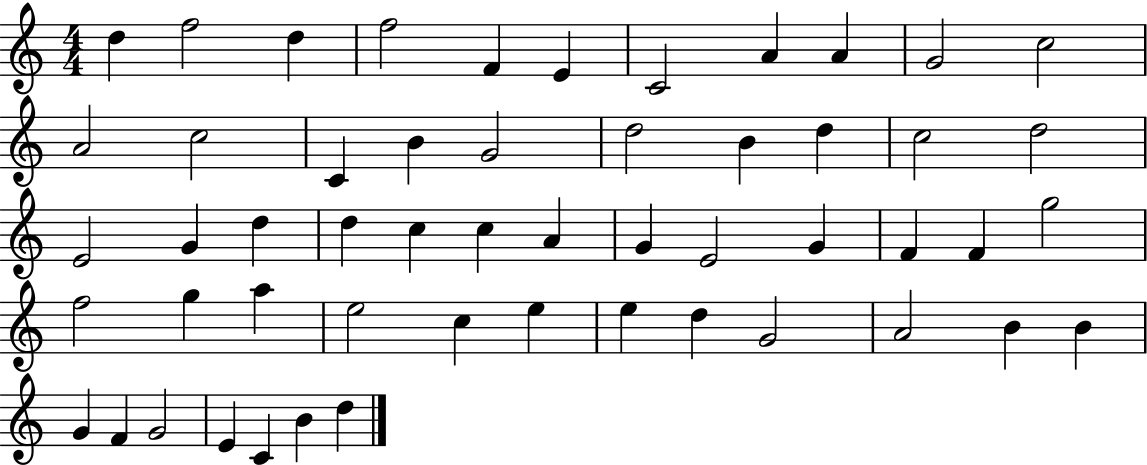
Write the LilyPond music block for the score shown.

{
  \clef treble
  \numericTimeSignature
  \time 4/4
  \key c \major
  d''4 f''2 d''4 | f''2 f'4 e'4 | c'2 a'4 a'4 | g'2 c''2 | \break a'2 c''2 | c'4 b'4 g'2 | d''2 b'4 d''4 | c''2 d''2 | \break e'2 g'4 d''4 | d''4 c''4 c''4 a'4 | g'4 e'2 g'4 | f'4 f'4 g''2 | \break f''2 g''4 a''4 | e''2 c''4 e''4 | e''4 d''4 g'2 | a'2 b'4 b'4 | \break g'4 f'4 g'2 | e'4 c'4 b'4 d''4 | \bar "|."
}